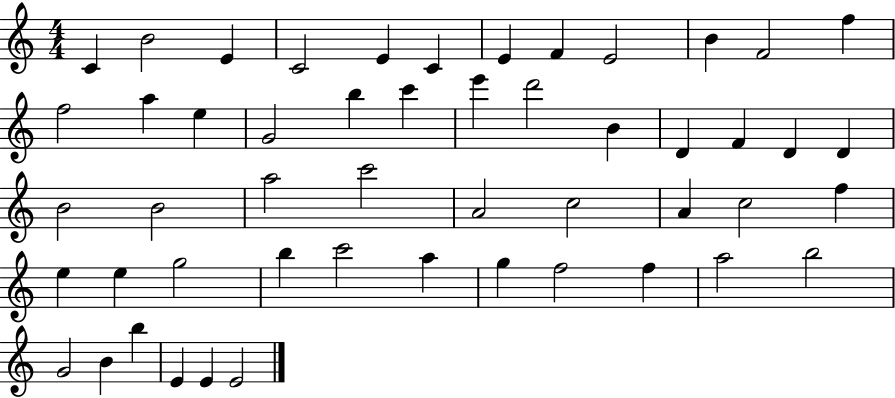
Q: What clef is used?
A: treble